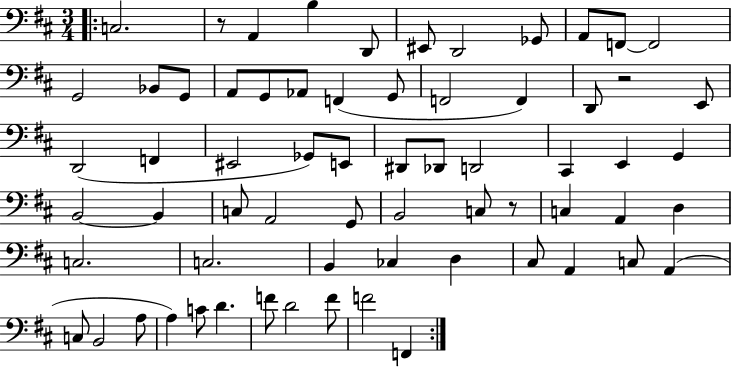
{
  \clef bass
  \numericTimeSignature
  \time 3/4
  \key d \major
  \repeat volta 2 { \bar ".|:" c2. | r8 a,4 b4 d,8 | eis,8 d,2 ges,8 | a,8 f,8~ f,2 | \break g,2 bes,8 g,8 | a,8 g,8 aes,8 f,4( g,8 | f,2 f,4) | d,8 r2 e,8 | \break d,2( f,4 | eis,2 ges,8) e,8 | dis,8 des,8 d,2 | cis,4 e,4 g,4 | \break b,2~ b,4 | c8 a,2 g,8 | b,2 c8 r8 | c4 a,4 d4 | \break c2. | c2. | b,4 ces4 d4 | cis8 a,4 c8 a,4( | \break c8 b,2 a8 | a4) c'8 d'4. | f'8 d'2 f'8 | f'2 f,4 | \break }
}